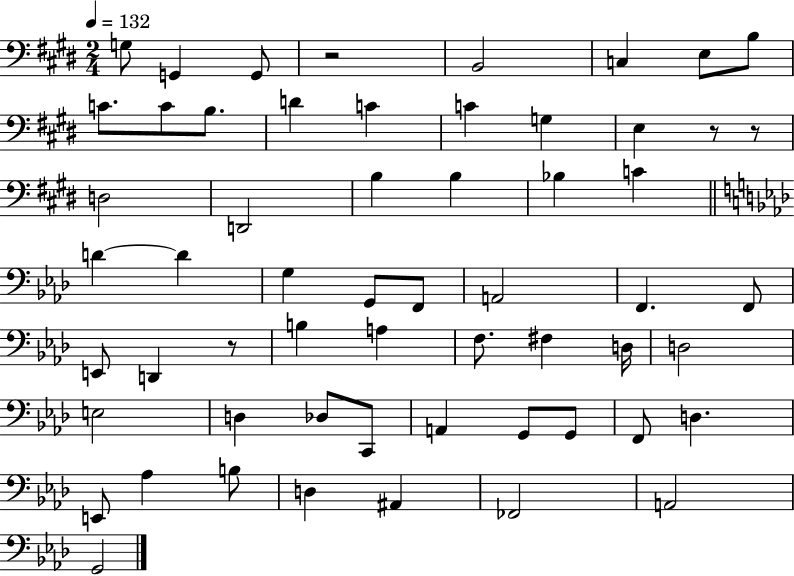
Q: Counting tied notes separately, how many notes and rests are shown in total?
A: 58